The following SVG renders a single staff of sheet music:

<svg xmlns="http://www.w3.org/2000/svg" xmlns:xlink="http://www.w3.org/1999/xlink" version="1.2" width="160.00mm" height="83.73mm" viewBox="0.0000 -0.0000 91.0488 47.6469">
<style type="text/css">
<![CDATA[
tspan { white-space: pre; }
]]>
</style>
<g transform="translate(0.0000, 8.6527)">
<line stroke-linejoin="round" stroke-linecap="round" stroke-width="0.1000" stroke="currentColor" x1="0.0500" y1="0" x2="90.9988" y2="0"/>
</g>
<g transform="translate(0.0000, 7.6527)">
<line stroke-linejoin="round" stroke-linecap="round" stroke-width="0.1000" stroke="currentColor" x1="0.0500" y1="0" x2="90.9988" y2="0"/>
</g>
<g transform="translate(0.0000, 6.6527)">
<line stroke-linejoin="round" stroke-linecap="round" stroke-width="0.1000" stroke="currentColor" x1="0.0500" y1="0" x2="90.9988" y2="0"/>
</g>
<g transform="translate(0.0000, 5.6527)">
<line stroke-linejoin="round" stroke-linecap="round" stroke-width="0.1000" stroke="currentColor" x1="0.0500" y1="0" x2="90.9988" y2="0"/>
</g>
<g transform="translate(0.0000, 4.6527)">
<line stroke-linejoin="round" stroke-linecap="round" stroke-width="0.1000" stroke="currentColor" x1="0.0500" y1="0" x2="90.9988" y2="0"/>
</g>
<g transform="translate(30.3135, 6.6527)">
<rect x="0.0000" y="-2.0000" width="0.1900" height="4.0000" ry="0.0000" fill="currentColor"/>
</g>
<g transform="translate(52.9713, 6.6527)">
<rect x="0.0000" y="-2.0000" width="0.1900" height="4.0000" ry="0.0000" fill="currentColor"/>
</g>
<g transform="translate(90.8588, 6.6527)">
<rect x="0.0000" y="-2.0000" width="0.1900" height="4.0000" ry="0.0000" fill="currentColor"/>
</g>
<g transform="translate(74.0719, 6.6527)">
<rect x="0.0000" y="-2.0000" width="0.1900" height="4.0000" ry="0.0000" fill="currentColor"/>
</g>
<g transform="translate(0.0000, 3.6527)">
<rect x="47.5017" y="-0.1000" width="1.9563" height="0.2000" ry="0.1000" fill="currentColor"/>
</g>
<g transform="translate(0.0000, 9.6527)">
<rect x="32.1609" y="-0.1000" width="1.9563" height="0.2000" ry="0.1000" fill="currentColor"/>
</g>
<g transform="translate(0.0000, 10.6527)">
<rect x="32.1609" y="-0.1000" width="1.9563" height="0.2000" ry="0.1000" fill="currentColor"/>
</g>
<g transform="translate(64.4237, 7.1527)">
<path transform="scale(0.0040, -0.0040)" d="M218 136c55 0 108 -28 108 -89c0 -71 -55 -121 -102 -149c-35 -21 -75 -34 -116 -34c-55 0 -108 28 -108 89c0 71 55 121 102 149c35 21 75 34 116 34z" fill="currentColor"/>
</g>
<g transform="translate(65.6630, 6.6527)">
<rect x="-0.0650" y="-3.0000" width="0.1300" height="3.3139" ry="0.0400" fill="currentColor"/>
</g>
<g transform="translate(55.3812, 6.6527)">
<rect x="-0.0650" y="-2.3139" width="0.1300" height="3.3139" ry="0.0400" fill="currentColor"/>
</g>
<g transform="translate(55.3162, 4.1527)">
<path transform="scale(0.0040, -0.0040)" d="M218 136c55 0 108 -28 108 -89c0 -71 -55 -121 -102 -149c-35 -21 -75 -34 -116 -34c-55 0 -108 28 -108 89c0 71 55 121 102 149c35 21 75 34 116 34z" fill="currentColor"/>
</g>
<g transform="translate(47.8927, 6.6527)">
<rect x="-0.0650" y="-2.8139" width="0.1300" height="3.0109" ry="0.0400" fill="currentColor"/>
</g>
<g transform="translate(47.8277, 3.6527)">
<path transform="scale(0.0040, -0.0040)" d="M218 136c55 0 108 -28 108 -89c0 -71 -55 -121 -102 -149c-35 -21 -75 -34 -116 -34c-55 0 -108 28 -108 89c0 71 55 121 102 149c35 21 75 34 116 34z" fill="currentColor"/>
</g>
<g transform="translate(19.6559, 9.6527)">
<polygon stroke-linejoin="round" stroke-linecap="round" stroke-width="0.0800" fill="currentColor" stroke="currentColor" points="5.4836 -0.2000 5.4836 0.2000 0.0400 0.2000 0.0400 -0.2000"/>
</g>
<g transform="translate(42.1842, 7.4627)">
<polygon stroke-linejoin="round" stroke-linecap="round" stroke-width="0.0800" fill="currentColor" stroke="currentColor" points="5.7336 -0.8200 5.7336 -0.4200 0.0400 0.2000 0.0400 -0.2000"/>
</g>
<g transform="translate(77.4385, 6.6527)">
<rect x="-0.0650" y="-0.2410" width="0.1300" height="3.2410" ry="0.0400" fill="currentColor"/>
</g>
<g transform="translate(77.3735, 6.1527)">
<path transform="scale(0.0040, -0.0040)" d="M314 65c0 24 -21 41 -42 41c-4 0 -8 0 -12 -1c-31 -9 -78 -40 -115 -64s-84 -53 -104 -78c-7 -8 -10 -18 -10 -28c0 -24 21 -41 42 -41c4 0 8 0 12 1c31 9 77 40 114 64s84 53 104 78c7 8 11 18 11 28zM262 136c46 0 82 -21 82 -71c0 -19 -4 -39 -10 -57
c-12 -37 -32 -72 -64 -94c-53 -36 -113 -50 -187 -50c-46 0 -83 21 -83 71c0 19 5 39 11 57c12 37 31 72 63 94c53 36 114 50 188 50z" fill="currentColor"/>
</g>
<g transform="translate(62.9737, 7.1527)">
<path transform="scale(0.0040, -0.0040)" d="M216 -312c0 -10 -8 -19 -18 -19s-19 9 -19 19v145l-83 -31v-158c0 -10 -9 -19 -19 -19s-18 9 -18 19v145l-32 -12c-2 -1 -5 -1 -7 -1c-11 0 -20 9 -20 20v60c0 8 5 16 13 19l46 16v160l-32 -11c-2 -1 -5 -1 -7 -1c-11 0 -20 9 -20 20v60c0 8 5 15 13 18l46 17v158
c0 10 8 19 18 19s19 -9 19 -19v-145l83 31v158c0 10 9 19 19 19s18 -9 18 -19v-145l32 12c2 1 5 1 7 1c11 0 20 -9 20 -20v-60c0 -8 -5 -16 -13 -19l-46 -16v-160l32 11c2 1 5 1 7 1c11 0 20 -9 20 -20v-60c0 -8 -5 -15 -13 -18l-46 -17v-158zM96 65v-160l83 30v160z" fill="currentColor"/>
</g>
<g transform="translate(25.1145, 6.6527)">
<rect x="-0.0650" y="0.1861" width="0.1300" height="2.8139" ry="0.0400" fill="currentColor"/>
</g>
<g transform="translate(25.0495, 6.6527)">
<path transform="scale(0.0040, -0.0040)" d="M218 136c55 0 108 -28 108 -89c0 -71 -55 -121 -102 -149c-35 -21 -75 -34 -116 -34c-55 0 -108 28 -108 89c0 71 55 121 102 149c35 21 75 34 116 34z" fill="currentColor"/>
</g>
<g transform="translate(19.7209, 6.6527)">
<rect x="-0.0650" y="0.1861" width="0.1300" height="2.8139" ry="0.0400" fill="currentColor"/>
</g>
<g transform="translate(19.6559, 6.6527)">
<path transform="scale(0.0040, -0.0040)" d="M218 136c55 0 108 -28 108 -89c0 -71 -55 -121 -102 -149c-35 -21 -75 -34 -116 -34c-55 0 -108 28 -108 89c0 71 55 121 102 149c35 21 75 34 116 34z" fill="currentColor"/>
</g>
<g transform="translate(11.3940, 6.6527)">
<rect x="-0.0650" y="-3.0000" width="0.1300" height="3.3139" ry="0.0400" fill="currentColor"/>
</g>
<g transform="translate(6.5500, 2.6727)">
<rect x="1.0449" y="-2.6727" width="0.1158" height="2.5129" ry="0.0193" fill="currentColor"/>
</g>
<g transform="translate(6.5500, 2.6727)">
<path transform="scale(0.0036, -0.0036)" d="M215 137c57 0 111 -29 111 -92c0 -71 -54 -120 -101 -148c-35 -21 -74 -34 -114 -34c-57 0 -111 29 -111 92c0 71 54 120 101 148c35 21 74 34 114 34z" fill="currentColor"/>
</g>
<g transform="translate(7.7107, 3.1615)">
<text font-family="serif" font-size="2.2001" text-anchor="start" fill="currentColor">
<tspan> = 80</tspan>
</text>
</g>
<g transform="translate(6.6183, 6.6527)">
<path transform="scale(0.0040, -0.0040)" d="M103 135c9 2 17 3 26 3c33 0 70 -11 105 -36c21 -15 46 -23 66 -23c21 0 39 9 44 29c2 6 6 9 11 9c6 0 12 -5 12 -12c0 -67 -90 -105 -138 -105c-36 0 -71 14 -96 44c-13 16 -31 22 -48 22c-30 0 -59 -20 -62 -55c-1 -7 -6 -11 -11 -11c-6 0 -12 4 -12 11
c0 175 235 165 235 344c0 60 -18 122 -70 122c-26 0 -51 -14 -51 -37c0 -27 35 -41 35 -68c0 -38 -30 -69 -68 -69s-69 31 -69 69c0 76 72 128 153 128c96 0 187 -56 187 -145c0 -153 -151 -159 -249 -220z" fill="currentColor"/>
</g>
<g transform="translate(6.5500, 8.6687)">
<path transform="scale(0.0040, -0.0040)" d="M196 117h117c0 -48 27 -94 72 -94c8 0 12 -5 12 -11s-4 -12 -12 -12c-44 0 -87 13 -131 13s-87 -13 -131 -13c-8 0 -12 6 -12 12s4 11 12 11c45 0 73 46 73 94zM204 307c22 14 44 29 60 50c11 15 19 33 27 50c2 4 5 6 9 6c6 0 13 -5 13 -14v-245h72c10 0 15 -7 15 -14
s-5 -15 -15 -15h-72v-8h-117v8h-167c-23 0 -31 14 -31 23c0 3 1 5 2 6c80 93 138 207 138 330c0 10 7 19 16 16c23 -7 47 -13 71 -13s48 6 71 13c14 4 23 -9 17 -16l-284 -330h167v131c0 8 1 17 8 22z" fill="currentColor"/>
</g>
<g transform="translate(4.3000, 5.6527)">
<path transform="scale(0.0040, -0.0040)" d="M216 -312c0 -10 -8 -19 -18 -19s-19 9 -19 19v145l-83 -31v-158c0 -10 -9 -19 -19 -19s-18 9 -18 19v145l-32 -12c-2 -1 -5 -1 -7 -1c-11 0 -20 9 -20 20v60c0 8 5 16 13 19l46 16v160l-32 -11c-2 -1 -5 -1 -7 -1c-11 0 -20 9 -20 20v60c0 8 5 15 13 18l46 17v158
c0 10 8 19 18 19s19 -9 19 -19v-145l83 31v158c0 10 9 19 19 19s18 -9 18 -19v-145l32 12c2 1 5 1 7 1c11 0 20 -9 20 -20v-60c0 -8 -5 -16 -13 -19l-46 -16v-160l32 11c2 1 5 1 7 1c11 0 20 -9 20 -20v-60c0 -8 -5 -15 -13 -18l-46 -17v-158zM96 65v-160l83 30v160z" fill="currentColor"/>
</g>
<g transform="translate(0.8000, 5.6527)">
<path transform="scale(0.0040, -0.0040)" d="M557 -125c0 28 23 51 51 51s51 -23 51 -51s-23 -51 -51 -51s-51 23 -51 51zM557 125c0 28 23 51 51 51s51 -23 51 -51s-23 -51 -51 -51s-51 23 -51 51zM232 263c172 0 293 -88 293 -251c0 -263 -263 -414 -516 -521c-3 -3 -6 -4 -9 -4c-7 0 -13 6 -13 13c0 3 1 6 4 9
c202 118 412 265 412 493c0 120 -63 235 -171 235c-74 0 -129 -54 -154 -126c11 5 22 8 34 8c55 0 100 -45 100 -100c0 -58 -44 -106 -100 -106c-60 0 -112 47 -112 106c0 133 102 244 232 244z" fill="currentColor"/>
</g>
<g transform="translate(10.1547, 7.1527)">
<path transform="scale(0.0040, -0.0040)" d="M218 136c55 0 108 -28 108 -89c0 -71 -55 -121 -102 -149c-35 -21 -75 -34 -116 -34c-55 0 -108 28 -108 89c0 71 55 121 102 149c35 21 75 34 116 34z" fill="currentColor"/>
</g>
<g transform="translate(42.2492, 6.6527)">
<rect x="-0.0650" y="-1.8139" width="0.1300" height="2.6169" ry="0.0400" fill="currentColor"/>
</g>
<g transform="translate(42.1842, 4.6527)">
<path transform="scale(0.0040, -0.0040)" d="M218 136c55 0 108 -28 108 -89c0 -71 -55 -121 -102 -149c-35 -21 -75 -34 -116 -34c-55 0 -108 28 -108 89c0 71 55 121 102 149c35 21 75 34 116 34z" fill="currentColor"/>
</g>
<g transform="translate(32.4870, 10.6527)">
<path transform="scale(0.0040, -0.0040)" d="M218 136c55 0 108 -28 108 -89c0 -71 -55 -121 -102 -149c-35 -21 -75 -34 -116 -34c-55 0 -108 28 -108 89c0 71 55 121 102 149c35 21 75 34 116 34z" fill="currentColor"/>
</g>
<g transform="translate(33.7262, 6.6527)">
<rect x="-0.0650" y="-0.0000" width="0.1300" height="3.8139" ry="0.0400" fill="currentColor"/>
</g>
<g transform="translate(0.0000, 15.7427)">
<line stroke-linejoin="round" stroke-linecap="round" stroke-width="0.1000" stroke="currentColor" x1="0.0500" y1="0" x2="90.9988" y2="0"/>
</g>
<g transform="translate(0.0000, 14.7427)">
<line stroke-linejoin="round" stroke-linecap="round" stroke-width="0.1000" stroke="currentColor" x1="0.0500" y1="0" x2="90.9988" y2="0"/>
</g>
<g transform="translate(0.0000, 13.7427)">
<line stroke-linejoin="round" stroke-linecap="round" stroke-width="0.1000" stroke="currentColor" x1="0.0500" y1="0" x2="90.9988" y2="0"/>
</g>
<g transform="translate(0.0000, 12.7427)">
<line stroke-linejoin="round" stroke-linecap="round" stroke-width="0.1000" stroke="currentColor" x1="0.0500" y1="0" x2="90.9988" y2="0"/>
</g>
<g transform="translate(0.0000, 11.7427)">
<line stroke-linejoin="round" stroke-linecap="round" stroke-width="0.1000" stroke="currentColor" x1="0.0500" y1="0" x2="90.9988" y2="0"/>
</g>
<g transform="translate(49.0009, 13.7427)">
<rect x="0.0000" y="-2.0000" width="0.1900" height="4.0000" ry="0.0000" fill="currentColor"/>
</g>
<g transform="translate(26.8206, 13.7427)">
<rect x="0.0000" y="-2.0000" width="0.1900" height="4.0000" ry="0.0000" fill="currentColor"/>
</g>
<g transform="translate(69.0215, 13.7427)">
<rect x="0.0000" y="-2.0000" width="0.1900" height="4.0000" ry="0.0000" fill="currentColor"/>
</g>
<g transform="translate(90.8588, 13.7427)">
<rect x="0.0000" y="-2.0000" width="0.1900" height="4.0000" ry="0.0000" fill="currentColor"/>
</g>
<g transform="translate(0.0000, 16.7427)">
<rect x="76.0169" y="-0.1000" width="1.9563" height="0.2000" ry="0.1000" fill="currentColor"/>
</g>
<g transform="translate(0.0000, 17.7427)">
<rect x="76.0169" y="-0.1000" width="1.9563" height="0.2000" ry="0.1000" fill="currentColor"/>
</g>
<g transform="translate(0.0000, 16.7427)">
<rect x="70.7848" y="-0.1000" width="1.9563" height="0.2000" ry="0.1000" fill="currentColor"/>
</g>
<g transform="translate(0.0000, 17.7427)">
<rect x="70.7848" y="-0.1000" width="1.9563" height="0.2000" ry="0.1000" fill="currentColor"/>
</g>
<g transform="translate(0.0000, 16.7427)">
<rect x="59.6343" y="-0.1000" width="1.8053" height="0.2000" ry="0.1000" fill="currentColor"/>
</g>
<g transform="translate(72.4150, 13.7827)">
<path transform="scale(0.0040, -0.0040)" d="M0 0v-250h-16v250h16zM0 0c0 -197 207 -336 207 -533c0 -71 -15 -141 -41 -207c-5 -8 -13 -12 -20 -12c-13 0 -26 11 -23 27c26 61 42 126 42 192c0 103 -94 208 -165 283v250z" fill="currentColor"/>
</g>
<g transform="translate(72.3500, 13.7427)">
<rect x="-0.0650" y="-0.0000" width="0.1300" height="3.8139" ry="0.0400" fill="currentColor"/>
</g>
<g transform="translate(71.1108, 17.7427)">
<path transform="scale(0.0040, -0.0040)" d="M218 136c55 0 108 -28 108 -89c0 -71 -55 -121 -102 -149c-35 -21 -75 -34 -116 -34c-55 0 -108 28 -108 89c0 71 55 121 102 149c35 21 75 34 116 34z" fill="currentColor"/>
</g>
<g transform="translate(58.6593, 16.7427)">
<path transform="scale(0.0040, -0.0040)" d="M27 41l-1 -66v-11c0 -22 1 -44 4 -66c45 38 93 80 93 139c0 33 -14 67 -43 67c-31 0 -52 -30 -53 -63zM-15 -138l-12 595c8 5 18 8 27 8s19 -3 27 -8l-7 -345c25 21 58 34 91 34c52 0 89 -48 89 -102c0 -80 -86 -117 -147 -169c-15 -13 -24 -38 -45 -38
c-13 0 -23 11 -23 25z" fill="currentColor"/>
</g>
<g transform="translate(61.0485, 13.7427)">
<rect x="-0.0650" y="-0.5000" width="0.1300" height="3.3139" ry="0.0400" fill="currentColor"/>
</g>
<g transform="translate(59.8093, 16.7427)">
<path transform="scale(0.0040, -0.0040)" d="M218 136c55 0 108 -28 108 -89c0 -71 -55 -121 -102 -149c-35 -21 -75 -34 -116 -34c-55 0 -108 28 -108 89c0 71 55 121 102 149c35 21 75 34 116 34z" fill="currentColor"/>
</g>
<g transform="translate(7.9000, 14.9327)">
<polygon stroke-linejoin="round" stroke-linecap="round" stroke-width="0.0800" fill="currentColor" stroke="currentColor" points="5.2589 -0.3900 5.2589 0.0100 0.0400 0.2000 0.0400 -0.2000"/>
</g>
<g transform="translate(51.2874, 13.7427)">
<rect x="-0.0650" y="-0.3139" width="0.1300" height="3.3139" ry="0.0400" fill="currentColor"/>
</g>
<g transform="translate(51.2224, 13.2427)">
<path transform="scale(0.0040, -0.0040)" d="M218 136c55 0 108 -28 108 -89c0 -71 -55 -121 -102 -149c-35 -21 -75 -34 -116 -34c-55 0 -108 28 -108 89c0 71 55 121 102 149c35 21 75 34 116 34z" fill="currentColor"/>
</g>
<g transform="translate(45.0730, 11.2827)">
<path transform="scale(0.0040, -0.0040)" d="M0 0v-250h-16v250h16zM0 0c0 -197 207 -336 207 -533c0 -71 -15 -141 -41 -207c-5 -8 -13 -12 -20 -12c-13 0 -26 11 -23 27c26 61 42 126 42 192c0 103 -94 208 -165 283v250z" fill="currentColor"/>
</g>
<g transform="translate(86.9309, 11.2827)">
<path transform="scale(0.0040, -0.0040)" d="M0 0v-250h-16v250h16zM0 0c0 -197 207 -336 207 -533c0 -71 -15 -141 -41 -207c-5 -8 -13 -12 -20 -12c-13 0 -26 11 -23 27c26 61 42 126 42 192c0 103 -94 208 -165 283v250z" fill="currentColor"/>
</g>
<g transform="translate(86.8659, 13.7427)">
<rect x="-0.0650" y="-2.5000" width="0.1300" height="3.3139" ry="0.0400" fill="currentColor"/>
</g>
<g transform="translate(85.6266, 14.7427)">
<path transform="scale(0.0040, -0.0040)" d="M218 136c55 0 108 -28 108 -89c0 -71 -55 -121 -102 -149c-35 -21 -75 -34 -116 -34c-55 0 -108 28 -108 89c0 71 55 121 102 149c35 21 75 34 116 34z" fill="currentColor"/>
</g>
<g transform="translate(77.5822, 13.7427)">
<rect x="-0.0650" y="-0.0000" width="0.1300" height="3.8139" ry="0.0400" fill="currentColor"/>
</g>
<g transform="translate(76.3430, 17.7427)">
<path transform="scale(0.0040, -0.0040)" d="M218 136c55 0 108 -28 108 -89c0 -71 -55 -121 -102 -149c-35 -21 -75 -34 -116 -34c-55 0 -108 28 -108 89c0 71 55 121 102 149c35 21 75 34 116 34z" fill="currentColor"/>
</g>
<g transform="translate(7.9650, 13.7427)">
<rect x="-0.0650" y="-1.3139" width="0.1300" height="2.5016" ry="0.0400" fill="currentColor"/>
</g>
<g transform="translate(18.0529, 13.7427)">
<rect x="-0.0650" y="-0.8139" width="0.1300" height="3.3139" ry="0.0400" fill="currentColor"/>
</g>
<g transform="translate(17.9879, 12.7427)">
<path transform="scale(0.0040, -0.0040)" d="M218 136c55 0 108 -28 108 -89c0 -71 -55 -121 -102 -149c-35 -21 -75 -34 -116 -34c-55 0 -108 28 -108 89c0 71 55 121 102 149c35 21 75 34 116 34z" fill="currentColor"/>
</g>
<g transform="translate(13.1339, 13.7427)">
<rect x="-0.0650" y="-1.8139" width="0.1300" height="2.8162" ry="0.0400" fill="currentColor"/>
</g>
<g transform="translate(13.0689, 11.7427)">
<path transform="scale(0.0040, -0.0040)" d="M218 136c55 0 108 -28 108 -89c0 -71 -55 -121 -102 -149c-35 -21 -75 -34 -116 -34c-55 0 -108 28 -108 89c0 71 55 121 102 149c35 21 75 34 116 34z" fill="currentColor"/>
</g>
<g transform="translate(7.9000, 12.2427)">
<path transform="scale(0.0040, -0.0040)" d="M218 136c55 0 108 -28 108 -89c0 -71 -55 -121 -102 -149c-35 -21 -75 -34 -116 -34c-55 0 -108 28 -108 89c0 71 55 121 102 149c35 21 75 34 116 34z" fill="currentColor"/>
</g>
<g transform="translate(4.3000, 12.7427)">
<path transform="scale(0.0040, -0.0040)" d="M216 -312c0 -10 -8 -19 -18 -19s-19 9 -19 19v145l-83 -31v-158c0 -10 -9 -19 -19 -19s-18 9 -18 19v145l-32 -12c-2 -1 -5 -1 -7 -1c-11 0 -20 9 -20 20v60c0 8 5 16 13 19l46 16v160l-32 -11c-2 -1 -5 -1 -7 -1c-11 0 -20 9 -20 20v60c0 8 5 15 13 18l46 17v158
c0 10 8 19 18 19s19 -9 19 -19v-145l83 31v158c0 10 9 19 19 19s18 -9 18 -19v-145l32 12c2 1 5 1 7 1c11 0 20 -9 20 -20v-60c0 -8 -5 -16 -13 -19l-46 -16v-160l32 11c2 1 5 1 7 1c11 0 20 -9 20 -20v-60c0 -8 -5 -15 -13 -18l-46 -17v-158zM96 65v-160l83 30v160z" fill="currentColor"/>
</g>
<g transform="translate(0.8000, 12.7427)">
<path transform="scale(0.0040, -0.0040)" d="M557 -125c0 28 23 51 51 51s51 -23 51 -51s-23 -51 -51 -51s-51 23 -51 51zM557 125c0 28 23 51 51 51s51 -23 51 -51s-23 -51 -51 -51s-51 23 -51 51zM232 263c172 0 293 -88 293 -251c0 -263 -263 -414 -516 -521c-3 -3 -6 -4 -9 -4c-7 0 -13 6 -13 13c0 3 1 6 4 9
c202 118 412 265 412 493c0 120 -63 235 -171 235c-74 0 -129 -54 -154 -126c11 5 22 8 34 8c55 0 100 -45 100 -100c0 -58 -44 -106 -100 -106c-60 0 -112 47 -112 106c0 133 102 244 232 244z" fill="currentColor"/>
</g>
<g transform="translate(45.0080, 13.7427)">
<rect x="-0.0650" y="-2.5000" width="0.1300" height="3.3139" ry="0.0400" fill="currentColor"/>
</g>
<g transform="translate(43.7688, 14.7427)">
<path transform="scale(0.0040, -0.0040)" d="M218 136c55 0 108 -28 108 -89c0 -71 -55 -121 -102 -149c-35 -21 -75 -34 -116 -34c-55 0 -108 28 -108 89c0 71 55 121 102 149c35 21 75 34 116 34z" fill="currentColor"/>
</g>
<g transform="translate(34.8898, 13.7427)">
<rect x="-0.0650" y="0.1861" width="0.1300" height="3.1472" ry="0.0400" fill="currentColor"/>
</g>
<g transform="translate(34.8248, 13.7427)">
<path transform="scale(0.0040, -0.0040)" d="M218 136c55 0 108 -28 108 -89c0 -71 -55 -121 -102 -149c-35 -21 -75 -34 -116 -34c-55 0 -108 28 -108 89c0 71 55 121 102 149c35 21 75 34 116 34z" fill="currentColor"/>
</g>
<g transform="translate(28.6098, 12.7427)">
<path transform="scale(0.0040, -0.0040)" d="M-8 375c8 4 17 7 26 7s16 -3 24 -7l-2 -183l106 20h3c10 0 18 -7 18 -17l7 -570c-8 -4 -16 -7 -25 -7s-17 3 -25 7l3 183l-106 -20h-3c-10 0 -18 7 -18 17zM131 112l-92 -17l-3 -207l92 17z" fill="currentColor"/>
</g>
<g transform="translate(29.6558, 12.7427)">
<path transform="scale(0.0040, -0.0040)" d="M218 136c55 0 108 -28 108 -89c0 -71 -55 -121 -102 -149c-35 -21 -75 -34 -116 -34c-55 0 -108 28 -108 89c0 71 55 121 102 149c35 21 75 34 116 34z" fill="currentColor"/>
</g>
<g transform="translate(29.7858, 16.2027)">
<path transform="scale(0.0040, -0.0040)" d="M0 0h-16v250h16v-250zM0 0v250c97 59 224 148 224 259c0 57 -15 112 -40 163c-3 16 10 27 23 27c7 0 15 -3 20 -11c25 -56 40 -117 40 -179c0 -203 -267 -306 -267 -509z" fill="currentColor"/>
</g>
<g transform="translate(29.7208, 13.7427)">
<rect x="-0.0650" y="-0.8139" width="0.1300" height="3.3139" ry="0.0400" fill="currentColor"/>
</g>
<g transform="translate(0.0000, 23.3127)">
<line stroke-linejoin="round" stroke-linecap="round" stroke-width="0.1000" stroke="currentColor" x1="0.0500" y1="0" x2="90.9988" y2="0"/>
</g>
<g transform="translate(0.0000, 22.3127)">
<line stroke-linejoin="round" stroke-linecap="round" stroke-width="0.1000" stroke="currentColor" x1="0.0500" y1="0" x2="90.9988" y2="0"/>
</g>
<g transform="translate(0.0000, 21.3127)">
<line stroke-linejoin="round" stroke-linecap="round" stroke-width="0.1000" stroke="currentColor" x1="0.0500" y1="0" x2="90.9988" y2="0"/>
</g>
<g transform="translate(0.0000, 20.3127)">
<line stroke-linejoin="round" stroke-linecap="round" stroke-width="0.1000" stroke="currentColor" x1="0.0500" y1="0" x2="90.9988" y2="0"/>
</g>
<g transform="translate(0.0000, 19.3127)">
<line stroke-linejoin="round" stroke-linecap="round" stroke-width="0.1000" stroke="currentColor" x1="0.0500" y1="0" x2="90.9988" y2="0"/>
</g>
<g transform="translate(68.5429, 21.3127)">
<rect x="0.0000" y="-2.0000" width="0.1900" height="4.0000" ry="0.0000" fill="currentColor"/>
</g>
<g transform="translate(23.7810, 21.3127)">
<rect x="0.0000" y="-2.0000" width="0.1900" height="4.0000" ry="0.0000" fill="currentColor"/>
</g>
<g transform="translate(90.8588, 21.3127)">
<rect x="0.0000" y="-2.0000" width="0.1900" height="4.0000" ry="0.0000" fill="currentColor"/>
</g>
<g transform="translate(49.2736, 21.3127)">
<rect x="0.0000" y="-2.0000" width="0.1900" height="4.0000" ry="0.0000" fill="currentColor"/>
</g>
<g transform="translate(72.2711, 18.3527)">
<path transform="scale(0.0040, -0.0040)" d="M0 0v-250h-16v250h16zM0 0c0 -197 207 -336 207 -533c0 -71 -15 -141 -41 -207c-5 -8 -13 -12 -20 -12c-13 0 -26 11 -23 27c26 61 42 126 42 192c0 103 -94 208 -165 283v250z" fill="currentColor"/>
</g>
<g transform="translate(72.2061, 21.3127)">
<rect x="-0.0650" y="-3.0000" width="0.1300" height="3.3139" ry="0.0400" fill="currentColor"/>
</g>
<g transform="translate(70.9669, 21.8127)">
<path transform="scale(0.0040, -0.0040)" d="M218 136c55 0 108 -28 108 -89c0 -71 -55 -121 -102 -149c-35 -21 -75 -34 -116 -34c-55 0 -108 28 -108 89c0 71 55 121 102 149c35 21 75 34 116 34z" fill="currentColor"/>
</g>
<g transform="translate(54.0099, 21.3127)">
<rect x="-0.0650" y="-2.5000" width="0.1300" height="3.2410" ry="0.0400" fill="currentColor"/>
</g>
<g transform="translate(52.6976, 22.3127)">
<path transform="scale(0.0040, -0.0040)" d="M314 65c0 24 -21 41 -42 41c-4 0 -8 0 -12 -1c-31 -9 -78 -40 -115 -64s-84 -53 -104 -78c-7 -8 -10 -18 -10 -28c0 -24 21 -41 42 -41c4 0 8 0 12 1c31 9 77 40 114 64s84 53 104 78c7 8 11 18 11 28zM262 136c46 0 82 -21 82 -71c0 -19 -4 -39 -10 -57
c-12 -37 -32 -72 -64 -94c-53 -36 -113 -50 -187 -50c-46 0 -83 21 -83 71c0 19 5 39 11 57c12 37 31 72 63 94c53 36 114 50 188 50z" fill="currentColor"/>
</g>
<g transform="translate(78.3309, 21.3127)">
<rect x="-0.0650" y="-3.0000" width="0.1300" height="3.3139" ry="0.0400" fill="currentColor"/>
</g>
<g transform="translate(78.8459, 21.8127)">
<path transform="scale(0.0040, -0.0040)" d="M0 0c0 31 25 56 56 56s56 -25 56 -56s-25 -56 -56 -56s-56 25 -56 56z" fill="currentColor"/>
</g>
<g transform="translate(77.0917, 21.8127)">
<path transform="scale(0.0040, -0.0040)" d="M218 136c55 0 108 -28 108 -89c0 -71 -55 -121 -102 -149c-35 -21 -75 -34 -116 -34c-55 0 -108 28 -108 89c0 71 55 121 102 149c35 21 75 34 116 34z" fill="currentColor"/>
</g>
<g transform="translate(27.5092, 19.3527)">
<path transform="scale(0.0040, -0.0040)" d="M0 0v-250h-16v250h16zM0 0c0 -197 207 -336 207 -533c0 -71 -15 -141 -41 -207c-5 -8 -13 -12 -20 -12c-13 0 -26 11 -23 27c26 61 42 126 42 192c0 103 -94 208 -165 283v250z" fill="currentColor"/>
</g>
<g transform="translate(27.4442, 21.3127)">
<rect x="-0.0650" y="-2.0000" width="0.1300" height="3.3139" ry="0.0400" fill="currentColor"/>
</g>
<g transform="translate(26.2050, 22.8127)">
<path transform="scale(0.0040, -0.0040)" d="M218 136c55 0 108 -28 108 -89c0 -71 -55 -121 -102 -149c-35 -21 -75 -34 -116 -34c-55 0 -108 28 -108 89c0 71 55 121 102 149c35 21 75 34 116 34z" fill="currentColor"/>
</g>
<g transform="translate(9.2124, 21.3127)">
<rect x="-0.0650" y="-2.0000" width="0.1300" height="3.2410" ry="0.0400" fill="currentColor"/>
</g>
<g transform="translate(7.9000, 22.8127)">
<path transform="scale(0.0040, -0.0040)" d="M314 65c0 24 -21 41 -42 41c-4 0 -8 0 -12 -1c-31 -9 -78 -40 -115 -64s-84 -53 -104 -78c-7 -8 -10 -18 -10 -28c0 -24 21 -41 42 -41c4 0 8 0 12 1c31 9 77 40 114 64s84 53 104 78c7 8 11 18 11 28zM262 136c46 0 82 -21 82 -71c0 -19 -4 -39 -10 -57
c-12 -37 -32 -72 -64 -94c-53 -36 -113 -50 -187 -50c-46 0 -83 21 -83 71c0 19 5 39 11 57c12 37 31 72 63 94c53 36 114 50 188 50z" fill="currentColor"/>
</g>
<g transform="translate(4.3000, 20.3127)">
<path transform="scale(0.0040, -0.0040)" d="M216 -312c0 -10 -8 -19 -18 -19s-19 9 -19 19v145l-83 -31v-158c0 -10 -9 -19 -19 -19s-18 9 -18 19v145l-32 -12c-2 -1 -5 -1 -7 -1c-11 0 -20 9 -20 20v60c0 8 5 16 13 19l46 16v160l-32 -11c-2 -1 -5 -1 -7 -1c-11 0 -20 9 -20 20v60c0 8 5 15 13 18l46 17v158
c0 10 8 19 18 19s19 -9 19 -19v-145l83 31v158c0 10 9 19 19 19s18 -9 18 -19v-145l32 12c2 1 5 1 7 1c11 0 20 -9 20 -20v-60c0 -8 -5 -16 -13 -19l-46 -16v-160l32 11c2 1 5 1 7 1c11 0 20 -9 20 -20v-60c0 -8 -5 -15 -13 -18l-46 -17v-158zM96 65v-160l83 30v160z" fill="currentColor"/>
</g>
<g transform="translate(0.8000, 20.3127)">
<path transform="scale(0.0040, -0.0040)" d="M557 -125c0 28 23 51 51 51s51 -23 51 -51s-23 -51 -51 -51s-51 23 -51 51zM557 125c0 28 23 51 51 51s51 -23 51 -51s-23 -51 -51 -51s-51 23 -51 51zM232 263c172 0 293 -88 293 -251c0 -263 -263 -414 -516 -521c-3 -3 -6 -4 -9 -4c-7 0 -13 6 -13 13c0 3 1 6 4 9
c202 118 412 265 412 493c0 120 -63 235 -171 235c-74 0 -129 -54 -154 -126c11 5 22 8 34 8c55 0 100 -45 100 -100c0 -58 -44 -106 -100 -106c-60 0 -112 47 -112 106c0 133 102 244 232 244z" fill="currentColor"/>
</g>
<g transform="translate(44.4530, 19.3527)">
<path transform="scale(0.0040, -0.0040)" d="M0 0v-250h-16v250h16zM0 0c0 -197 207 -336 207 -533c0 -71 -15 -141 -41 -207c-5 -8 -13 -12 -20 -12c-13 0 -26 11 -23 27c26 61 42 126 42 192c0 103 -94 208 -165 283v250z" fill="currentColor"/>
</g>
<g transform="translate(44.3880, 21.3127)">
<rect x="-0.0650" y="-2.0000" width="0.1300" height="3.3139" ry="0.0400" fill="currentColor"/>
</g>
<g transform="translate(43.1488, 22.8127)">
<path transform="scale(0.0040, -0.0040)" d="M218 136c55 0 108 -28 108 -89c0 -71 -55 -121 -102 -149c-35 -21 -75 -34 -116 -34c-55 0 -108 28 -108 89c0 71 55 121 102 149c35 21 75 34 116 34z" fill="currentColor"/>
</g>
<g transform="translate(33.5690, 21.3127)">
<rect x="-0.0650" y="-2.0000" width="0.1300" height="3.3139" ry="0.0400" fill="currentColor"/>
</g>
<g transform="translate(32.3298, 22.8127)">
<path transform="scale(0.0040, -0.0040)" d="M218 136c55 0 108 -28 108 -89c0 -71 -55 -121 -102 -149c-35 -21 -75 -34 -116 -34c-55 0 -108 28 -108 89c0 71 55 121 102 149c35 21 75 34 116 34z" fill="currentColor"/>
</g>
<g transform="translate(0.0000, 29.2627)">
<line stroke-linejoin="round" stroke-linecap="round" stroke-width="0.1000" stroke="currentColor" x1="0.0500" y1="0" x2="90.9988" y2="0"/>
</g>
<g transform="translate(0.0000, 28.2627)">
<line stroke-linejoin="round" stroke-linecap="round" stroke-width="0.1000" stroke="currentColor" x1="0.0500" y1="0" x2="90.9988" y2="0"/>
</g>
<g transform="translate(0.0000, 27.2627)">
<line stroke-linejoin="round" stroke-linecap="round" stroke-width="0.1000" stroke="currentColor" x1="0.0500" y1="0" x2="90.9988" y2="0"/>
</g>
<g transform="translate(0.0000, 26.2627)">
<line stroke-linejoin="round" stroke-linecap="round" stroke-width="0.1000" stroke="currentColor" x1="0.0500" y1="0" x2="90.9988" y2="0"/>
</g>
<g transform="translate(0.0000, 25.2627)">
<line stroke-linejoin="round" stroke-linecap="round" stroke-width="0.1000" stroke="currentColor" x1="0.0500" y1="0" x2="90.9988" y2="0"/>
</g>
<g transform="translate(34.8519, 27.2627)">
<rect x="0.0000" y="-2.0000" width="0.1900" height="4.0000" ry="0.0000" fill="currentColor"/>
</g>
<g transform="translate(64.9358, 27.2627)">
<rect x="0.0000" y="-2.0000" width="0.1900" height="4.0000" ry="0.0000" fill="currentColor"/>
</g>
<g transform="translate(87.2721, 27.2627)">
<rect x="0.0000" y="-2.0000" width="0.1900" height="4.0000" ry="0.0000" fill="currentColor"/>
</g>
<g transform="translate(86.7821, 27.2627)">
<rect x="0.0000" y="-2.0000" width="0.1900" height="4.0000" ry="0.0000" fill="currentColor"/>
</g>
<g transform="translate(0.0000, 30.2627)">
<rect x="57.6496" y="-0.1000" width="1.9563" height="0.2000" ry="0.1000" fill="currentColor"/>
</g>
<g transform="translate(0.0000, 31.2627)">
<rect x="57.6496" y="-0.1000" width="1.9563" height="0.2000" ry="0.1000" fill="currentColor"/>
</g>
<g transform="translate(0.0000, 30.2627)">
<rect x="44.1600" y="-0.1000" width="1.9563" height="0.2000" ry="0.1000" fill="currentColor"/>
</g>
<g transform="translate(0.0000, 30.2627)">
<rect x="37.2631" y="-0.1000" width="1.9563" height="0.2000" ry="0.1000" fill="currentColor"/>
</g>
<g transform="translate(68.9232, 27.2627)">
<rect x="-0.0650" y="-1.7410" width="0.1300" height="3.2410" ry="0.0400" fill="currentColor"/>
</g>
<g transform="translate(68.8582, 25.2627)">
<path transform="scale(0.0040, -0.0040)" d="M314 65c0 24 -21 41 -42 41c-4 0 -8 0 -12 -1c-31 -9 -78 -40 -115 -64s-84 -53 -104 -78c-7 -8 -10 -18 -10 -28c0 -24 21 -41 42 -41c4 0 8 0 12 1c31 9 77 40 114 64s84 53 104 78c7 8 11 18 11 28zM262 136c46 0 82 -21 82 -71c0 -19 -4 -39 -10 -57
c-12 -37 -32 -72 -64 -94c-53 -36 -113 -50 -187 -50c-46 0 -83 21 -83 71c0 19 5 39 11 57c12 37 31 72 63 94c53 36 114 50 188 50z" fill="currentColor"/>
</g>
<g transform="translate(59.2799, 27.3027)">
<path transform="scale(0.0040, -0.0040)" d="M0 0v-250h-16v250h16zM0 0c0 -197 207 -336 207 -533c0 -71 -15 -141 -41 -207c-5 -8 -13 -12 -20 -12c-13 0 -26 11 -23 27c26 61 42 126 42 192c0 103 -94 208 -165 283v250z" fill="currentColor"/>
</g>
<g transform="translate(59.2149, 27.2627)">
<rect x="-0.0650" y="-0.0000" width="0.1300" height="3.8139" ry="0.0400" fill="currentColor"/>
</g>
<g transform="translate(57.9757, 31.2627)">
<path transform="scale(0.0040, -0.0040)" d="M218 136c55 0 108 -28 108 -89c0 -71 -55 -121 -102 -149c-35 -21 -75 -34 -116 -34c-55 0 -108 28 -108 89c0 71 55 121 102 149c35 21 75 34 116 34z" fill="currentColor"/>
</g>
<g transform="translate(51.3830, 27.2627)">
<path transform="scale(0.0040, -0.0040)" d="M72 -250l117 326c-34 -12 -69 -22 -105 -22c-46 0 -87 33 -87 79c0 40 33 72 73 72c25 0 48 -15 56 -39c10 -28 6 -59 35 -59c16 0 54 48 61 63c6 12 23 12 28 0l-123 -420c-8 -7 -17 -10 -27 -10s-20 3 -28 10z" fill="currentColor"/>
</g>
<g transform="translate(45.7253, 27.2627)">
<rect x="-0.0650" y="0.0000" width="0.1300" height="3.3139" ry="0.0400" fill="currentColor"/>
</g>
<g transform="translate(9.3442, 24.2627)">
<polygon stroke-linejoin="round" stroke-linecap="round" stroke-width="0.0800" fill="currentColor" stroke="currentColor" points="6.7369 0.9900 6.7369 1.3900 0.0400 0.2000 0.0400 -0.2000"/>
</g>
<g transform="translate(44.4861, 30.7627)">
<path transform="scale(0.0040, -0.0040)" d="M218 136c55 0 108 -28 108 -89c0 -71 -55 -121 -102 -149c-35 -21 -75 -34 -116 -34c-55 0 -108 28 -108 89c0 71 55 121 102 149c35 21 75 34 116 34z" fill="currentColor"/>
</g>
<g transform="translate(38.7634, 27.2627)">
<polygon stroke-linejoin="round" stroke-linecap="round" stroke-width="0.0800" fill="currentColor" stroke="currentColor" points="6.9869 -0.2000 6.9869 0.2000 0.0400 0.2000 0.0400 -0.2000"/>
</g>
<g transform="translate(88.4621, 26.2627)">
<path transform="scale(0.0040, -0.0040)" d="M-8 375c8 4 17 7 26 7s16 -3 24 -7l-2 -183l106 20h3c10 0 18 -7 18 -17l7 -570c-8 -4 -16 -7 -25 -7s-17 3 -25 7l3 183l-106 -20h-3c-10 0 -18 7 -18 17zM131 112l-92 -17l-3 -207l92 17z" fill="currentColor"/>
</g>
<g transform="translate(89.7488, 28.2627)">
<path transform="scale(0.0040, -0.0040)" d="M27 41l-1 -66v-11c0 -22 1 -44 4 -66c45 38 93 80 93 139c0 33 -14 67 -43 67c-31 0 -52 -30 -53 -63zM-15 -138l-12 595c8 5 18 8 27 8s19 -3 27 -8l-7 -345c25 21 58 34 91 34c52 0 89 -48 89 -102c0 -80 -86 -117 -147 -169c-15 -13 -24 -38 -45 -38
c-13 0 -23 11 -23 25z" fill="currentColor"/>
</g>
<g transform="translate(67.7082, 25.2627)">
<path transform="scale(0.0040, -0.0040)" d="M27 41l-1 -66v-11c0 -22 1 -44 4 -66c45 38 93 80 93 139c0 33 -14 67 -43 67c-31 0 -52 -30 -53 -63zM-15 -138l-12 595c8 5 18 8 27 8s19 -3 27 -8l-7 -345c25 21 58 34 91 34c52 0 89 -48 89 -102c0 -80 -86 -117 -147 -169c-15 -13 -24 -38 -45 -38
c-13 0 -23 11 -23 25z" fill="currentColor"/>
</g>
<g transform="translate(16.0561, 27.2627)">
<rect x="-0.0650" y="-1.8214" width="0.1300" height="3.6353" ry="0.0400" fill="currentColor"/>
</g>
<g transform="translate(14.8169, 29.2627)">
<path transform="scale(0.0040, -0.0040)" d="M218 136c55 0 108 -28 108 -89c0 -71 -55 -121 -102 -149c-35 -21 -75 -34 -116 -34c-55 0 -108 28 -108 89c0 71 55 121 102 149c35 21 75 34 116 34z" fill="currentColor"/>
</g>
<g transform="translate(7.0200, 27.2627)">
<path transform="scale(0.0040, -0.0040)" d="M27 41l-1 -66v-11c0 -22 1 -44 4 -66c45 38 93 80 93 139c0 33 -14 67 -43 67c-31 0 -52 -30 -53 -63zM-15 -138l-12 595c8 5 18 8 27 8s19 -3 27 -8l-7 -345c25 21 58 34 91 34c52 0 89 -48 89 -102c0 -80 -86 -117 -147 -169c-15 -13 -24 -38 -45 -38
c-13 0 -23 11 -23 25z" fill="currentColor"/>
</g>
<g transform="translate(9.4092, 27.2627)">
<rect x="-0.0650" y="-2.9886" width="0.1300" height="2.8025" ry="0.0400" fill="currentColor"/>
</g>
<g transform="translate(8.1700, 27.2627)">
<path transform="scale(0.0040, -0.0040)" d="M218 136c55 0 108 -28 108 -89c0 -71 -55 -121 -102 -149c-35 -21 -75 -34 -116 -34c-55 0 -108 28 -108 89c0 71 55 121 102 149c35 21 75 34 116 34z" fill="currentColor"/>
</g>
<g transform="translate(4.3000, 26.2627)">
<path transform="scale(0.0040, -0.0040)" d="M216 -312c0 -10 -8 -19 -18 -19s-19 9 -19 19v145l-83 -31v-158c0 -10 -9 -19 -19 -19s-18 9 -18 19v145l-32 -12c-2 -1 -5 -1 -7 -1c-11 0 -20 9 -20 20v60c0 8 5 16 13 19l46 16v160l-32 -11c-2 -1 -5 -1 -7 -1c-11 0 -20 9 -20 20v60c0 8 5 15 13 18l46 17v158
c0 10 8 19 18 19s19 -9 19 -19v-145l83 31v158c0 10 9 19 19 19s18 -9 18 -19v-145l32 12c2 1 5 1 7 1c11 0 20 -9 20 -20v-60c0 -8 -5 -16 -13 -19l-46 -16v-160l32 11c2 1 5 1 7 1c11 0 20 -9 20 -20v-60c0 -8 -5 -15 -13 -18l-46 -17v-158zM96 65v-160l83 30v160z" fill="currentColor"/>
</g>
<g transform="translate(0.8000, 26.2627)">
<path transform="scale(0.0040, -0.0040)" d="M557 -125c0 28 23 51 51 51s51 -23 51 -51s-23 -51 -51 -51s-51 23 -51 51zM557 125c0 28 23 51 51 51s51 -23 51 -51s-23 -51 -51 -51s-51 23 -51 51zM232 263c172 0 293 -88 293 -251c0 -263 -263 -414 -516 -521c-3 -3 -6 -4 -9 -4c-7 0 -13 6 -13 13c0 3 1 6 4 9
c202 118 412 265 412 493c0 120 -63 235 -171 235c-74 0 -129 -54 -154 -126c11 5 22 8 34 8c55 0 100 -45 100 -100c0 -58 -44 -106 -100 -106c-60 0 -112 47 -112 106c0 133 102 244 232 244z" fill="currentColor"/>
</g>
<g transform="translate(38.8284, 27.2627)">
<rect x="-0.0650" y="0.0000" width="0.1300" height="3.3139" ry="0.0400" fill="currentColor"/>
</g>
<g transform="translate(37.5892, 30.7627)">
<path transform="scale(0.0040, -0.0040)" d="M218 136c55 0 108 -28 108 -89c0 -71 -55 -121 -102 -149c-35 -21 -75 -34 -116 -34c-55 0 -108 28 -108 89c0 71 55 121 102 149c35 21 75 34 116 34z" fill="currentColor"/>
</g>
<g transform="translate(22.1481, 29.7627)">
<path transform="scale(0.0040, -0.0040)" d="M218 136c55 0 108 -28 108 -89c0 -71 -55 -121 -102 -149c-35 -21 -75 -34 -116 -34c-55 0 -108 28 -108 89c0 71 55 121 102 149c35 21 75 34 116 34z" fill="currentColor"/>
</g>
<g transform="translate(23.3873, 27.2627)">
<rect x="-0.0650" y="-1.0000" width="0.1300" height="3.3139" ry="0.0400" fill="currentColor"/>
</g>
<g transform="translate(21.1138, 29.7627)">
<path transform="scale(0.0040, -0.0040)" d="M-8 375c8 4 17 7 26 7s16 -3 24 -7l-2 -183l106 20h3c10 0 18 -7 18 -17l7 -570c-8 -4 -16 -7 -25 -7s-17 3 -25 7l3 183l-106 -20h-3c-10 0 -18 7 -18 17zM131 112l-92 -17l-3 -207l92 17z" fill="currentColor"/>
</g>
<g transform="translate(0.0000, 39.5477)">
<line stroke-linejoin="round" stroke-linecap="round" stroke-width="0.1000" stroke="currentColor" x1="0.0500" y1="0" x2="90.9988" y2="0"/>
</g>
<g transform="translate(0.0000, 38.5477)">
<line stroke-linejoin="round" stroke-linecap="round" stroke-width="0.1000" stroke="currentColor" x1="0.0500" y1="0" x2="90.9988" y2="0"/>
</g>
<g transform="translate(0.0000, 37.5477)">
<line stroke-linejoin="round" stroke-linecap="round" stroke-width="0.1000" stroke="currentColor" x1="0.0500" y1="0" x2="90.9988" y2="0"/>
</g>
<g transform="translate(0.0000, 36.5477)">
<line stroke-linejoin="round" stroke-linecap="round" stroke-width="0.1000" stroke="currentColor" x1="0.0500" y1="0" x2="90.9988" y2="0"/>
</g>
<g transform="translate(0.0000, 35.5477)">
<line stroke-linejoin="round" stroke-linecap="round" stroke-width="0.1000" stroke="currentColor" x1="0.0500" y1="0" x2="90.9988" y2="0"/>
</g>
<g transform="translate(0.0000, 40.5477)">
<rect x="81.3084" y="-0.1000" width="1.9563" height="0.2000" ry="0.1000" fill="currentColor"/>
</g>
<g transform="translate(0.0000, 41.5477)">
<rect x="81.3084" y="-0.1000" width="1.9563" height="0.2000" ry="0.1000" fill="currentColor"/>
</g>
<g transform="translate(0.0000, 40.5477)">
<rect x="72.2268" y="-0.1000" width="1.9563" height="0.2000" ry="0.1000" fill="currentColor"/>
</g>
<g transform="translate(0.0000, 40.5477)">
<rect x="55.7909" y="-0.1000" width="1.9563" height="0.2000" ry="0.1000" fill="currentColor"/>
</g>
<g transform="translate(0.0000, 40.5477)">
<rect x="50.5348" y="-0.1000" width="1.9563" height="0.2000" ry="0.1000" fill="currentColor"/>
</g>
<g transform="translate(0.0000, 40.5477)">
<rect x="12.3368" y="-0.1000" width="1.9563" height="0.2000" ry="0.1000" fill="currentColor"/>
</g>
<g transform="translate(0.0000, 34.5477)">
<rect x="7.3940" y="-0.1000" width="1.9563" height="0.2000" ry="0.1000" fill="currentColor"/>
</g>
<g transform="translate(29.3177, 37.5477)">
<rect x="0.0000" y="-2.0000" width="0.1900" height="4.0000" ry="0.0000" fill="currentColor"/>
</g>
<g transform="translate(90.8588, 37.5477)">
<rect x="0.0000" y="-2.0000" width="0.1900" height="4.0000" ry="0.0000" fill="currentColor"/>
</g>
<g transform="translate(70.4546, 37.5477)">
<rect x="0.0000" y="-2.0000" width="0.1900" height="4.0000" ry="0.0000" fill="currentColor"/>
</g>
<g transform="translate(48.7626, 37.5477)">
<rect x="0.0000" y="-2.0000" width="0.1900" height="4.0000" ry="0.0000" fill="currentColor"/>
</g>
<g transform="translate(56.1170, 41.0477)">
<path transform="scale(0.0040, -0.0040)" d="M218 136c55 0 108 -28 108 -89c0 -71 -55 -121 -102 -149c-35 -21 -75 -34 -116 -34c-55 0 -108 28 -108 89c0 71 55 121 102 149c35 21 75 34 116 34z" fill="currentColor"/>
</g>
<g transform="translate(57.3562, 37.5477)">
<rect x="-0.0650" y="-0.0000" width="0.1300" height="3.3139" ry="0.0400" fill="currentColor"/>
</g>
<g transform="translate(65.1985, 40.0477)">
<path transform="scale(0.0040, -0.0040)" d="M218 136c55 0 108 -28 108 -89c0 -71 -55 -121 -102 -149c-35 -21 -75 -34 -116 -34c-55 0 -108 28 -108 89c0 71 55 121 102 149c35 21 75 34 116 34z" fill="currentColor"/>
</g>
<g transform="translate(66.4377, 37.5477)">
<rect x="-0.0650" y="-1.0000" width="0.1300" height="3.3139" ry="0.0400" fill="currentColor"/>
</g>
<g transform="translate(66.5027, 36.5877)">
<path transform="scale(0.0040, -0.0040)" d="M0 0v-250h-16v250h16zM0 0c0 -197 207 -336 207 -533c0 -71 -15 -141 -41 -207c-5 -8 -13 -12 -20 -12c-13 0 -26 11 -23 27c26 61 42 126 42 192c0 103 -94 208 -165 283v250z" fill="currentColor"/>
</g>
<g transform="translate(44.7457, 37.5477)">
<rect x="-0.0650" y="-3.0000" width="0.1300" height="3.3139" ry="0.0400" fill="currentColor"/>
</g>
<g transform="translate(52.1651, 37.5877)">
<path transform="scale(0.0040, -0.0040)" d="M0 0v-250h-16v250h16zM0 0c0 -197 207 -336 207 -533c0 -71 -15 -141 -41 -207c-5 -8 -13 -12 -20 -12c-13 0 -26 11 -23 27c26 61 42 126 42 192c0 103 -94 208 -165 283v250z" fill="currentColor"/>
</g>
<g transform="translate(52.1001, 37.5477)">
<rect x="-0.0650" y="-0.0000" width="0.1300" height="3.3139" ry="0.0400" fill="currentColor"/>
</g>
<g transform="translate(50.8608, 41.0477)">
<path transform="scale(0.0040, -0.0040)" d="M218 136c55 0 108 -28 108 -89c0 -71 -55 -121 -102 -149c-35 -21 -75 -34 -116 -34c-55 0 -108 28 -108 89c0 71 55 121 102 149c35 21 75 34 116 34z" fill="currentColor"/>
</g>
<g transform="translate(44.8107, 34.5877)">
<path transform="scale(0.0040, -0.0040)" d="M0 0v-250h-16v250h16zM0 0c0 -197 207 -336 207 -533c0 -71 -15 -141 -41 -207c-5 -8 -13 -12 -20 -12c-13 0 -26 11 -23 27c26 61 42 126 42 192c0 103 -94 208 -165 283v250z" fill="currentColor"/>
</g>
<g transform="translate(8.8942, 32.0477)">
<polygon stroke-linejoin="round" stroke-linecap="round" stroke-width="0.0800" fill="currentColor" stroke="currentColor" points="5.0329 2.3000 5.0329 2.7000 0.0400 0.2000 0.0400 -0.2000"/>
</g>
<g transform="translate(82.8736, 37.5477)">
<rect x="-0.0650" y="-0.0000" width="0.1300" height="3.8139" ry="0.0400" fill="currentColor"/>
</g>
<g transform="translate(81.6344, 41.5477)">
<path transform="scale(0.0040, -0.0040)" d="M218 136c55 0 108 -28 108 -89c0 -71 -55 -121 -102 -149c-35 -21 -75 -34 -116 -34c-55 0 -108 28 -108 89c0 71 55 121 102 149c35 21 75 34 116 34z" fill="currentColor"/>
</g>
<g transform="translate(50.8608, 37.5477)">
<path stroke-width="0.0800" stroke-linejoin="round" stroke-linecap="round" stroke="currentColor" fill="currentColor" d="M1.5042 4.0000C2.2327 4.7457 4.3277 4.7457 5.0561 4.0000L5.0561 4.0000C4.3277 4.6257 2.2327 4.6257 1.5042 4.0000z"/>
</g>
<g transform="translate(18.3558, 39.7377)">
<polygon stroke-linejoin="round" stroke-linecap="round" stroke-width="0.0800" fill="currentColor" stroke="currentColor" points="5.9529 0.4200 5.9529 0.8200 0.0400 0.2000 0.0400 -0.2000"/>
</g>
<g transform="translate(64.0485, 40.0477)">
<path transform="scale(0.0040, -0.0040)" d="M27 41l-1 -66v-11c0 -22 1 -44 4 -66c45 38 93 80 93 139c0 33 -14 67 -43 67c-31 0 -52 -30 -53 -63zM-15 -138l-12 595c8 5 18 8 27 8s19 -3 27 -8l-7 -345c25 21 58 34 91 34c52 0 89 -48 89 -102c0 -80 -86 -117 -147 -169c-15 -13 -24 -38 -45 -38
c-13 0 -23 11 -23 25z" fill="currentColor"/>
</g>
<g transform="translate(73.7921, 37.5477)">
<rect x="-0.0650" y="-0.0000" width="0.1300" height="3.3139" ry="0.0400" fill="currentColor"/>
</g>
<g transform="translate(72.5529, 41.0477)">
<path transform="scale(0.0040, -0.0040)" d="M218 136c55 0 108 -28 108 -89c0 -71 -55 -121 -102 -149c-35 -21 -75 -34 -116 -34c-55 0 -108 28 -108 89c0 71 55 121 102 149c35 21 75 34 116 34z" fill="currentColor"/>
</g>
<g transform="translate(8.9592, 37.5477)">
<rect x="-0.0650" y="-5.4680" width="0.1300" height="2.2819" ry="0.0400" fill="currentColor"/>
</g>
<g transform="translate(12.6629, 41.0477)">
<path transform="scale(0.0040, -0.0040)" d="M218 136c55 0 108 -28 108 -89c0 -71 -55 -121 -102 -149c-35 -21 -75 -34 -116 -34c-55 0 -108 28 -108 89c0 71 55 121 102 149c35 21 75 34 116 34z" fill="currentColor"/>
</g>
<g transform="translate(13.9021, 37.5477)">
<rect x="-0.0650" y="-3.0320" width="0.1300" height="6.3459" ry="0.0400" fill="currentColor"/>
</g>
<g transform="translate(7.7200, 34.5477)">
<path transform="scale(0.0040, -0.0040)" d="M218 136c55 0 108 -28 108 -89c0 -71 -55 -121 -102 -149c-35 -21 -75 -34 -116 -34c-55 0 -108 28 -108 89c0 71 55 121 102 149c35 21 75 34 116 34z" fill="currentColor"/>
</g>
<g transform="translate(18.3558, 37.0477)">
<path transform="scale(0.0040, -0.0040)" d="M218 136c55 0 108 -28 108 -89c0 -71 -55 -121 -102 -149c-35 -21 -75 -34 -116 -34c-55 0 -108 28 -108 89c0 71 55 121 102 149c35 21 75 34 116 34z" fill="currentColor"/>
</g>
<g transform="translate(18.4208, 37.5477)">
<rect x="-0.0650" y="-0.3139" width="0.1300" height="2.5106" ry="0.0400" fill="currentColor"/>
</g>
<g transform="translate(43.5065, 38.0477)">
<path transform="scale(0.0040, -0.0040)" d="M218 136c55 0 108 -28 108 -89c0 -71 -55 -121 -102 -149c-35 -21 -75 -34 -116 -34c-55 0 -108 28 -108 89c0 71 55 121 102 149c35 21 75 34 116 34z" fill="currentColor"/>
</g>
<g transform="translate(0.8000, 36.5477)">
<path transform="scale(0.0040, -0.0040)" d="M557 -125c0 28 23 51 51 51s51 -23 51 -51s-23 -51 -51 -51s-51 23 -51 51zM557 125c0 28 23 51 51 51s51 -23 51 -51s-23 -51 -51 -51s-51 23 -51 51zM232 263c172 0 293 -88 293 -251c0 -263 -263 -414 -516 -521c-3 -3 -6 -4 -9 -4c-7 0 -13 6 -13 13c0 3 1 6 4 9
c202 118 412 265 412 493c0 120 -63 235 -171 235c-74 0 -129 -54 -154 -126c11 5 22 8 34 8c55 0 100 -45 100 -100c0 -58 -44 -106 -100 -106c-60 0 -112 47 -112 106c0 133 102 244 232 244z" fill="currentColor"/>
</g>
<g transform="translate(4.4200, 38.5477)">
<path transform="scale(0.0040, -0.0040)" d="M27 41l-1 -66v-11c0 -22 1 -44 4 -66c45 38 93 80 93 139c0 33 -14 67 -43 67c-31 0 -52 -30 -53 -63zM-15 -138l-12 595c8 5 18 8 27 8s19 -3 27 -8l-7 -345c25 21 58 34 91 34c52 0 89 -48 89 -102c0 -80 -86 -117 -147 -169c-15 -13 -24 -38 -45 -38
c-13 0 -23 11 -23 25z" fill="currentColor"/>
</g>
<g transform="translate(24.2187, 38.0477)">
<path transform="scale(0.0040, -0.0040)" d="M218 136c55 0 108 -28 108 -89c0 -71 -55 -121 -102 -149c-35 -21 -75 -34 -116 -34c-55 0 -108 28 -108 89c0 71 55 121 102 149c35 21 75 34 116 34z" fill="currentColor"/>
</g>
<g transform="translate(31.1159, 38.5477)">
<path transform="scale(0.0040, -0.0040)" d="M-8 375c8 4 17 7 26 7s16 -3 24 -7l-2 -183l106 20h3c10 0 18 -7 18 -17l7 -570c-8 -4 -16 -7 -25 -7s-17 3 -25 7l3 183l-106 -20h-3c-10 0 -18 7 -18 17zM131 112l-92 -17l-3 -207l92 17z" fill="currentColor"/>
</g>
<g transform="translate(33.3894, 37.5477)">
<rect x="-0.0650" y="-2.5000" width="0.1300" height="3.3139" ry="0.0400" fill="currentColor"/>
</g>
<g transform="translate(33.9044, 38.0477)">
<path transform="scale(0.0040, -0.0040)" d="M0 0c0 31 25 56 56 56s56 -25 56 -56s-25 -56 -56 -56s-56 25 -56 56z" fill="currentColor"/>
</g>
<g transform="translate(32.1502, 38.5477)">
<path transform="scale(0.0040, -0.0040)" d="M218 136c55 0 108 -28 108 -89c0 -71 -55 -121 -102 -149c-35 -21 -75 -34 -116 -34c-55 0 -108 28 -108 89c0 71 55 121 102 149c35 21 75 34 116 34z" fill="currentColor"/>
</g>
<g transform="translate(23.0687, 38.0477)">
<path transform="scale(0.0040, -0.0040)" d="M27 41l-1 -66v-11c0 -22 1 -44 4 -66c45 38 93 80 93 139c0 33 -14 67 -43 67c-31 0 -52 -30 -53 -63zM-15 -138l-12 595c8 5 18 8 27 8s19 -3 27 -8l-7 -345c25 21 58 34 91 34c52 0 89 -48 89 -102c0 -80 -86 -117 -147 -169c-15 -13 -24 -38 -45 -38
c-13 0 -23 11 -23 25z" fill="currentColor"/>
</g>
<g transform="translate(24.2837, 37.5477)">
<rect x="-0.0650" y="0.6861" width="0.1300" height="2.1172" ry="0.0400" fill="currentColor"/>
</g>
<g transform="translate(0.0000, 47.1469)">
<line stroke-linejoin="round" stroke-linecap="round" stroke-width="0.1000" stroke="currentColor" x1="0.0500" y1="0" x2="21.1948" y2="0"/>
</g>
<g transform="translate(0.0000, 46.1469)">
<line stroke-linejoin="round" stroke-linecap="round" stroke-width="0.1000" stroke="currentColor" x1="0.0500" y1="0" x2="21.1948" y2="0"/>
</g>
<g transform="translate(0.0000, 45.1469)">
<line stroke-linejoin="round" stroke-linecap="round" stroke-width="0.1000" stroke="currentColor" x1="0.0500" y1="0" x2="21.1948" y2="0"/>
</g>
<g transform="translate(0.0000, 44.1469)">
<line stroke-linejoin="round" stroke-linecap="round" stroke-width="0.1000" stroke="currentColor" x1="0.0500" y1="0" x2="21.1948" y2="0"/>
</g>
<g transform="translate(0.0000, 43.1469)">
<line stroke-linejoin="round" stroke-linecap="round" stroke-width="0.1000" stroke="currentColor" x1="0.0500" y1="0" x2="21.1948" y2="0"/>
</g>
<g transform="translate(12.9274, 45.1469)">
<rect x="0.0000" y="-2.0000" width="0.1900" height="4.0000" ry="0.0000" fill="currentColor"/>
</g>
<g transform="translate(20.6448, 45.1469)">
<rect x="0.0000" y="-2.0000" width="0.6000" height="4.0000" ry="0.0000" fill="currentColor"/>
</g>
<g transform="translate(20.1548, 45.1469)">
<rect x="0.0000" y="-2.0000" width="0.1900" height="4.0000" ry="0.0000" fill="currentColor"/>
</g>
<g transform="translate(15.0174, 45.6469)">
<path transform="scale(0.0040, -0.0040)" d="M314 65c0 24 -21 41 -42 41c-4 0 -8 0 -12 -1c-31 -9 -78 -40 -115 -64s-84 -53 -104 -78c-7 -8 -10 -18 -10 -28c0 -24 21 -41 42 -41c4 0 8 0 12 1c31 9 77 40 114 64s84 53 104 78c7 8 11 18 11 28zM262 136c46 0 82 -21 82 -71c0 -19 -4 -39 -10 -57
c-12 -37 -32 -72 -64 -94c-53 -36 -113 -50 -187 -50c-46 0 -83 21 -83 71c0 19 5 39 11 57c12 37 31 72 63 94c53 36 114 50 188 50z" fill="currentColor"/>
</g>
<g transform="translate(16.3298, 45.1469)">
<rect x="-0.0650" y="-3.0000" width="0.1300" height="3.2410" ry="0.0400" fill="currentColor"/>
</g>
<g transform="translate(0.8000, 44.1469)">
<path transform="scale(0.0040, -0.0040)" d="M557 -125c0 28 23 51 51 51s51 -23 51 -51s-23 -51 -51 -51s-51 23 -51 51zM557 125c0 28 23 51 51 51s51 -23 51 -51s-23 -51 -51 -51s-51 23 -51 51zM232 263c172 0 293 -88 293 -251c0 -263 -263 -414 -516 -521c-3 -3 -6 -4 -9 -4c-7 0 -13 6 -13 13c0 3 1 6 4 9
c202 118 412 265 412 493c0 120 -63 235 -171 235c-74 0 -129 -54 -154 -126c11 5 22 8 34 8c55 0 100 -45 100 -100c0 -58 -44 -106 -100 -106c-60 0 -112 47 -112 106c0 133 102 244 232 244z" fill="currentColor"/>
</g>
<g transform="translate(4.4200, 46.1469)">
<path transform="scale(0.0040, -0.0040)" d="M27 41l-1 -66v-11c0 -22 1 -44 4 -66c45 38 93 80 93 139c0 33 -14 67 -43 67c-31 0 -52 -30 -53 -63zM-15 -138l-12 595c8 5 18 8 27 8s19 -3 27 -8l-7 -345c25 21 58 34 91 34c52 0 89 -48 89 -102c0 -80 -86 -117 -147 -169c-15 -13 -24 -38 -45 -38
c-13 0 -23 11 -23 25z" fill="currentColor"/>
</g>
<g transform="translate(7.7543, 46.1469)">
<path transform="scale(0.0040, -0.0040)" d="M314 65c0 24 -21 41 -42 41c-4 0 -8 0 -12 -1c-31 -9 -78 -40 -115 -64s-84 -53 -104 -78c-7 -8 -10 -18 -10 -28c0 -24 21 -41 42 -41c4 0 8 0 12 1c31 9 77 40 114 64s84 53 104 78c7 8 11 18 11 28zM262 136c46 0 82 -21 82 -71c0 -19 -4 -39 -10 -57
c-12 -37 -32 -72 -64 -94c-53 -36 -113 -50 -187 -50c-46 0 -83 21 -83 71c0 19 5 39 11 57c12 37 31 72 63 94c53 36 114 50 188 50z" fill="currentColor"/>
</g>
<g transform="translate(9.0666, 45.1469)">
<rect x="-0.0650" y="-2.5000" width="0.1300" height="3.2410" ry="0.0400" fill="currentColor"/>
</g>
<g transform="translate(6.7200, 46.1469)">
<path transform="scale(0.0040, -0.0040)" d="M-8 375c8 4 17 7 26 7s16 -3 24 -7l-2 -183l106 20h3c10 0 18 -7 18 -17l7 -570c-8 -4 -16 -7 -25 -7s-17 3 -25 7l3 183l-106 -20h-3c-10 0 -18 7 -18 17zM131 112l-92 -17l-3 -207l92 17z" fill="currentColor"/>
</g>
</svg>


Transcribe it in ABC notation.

X:1
T:
M:2/4
L:1/8
Q:1/4=80
K:G clef=bass
C,2 D, D, | C,,2 A, C | B,2 ^C,2 | E,4 |
G, A, F,2 | =F, D,2 B,, | E,2 _E,,2 | C,, C,,2 B,, |
A,,4 | A,, A,,2 A,, | B,,4 | C, C,3 |
_D, G,, =F,,2 | D,, D,, z C,, | _A,4 ||
K:F clef=bass
C D,, E, _C, | =B,,3 C, | D,,- D,,2 _F,, | D,,2 C,,2 |
=B,,4 | C,4 |]